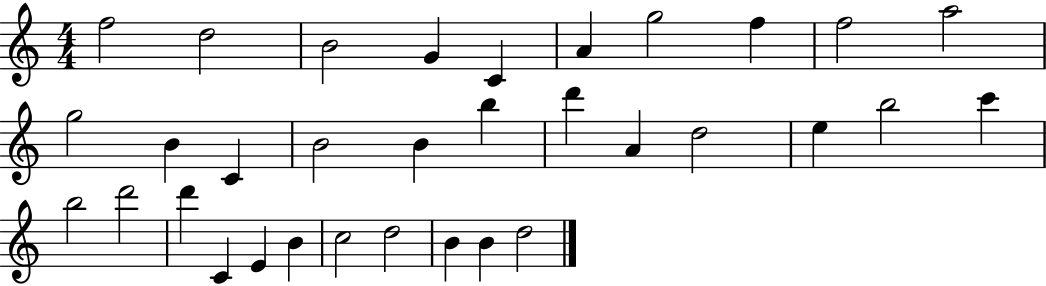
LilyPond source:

{
  \clef treble
  \numericTimeSignature
  \time 4/4
  \key c \major
  f''2 d''2 | b'2 g'4 c'4 | a'4 g''2 f''4 | f''2 a''2 | \break g''2 b'4 c'4 | b'2 b'4 b''4 | d'''4 a'4 d''2 | e''4 b''2 c'''4 | \break b''2 d'''2 | d'''4 c'4 e'4 b'4 | c''2 d''2 | b'4 b'4 d''2 | \break \bar "|."
}